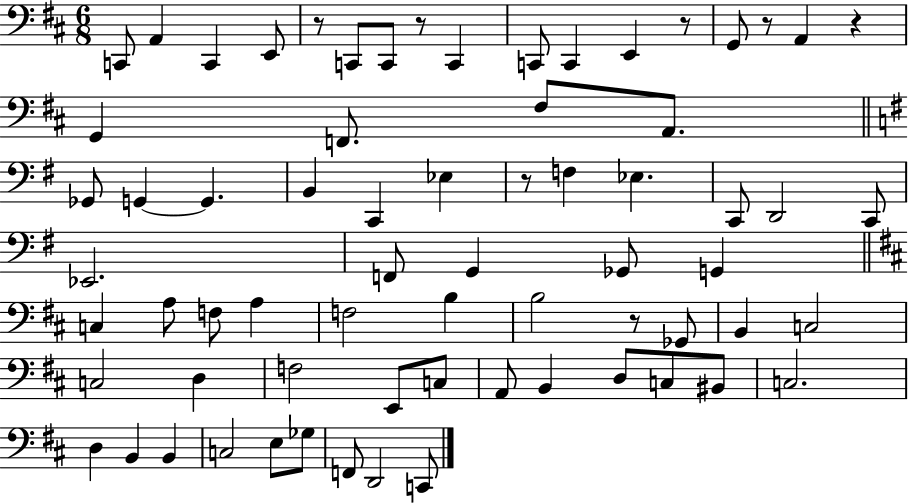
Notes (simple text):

C2/e A2/q C2/q E2/e R/e C2/e C2/e R/e C2/q C2/e C2/q E2/q R/e G2/e R/e A2/q R/q G2/q F2/e. F#3/e A2/e. Gb2/e G2/q G2/q. B2/q C2/q Eb3/q R/e F3/q Eb3/q. C2/e D2/h C2/e Eb2/h. F2/e G2/q Gb2/e G2/q C3/q A3/e F3/e A3/q F3/h B3/q B3/h R/e Gb2/e B2/q C3/h C3/h D3/q F3/h E2/e C3/e A2/e B2/q D3/e C3/e B#2/e C3/h. D3/q B2/q B2/q C3/h E3/e Gb3/e F2/e D2/h C2/e